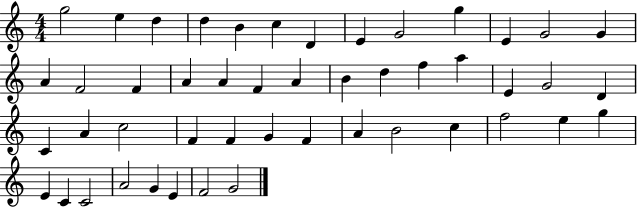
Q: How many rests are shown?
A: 0